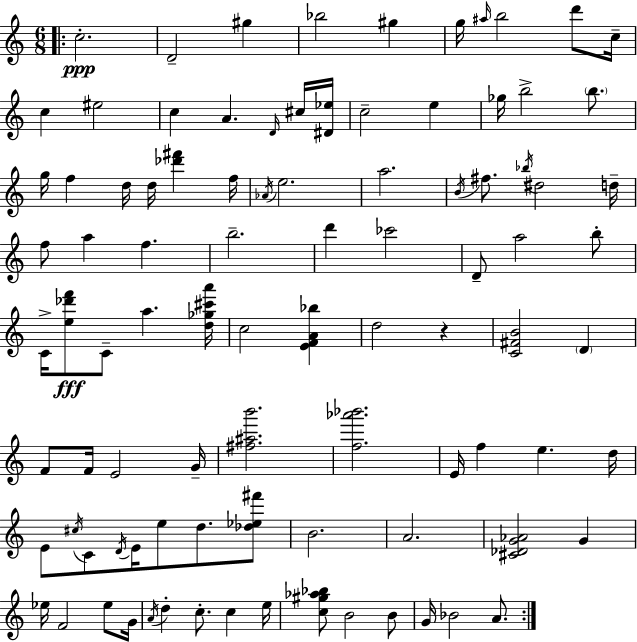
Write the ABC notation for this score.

X:1
T:
M:6/8
L:1/8
K:C
|: !ppp!.c6 | !tenuto!D4 ^g2 | _b4 ^g2 | g/2 {^a/2} b4 d' !tenuto!c/2 |
c2 ^e4 | c2 A3 {D/2} ^c/2 [^D_e]/2 | !tenuto!c4 e2 | _g/2 !accent!b4 b3/2 |
g/2 f2 d/2 d/2 [_d'^f']2 =f/2 | {/_A/2} e6 | a6 | {/B/2} ^f3/2 {/_b/2} ^d4 !tenuto!=d/2 |
f a2 f3 | !tenuto!b6 | d'2 _c'4 | !tenuto!D a4 .b |
!accent!C/2 !fff![e_d'f'] !tenuto!C a3 [=d_g^c'a']/2 | c4 [EFA_b]2 | d4 z2 | [C^FB]4 D2 |
F F/2 E4 !tenuto!G/2 | [^f^ab']6 | [f_a'_b']6 | E/2 f2 e3 d/2 |
E {/^c/2} =C {/D/2} E/2 e d3/2 [_d_e^f'] | B6 | A6 | [^C_DG_A]4 G2 |
_e/2 F4 _e G/2 | {/A/2} .d2 .c3/2 c2 e/2 | [c^g_a_b] =B4 =B | G/2 _B4 A3/2 :|